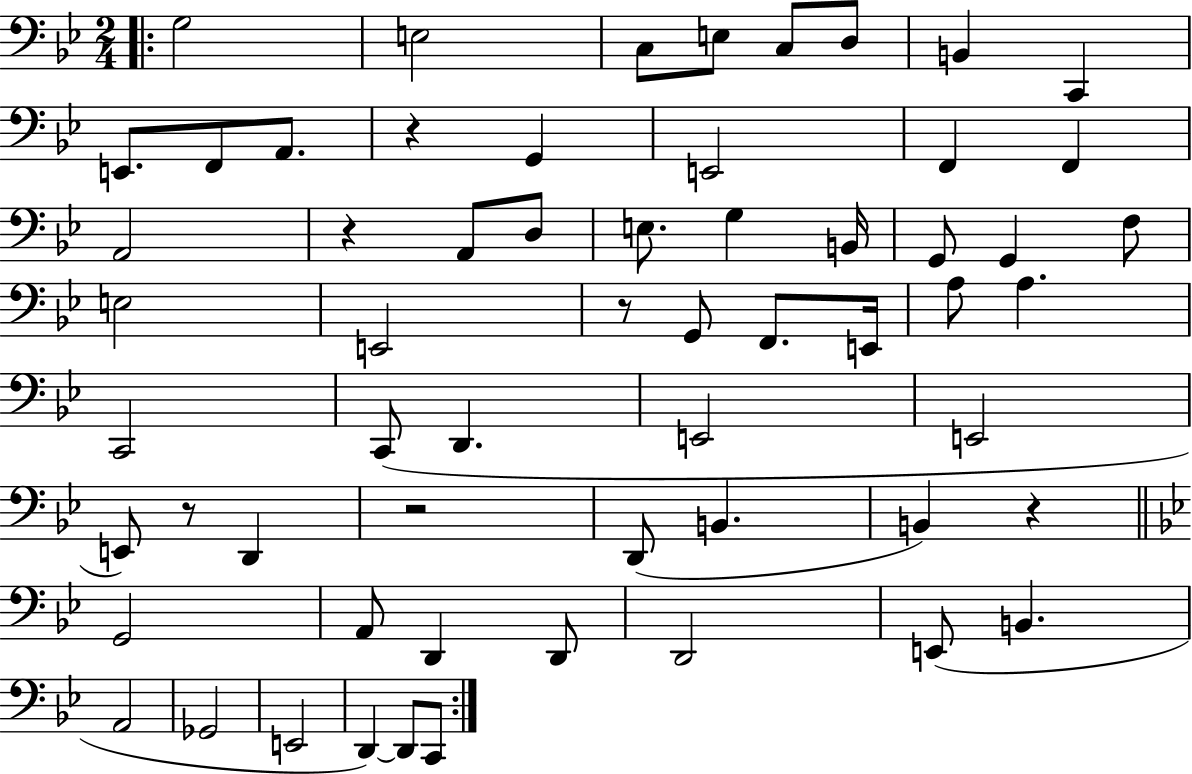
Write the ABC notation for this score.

X:1
T:
M:2/4
L:1/8
K:Bb clef=bass
|: G,4 | =E,4 | C, =E, C, D, | =B,,2 C,,2 |
=E,,3/2 F,, A,,3/2 | z2 G,,2 | =E,,4 | F,,2 F,,2 |
A,,4 | z2 A,, D, | =E,3/2 G,2 =B,,/2 | G,, G,,2 F, |
=E,4 | =E,,4 | z G,, F,,3/2 =E,,/2 | A, A,3 |
C,,4 | (C,, D,,3 | =E,,4 | =E,,4 |
=E,,) z D,,2 | z4 | (D,, =B,,3 | =B,,2) z2 ||
K:Bb clef=bass
G,,4 | A,, D,,2 D,, | D,,4 | (=E,, =B,,3 |
A,,4 | _G,,4 | =E,,4 | D,,2-) D,, C,, :|